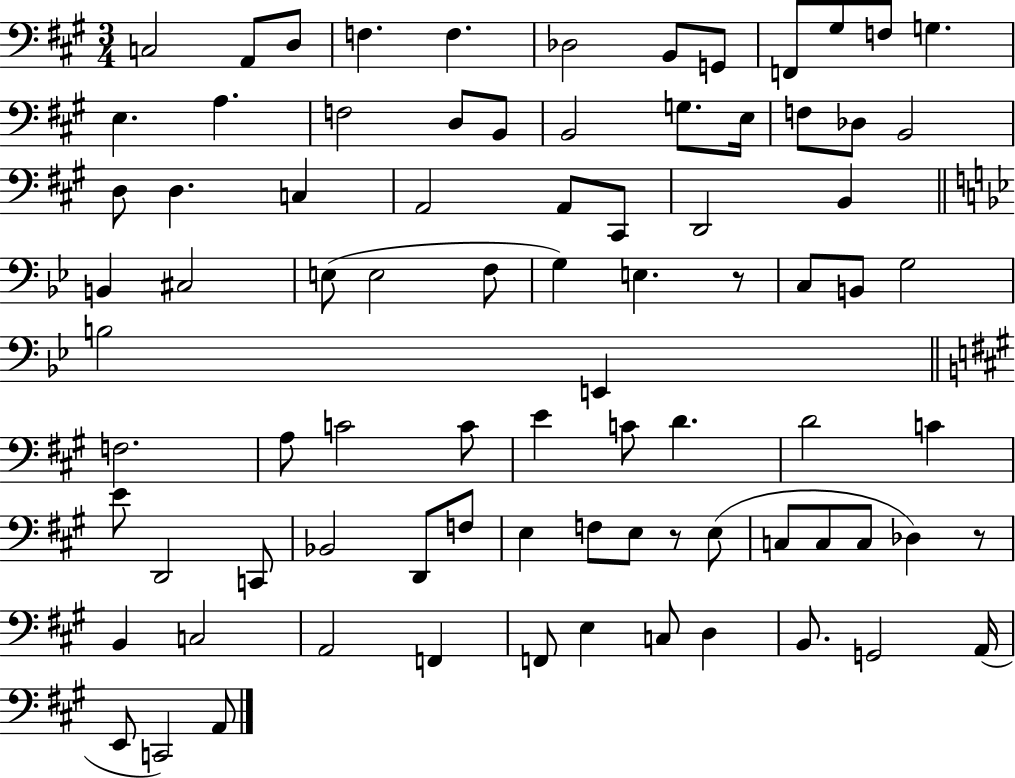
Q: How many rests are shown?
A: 3